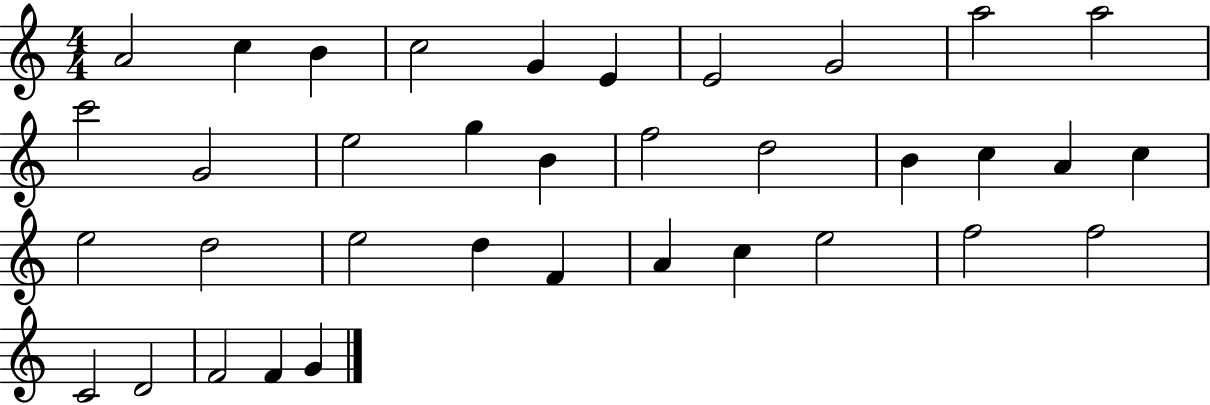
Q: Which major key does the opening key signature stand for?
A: C major